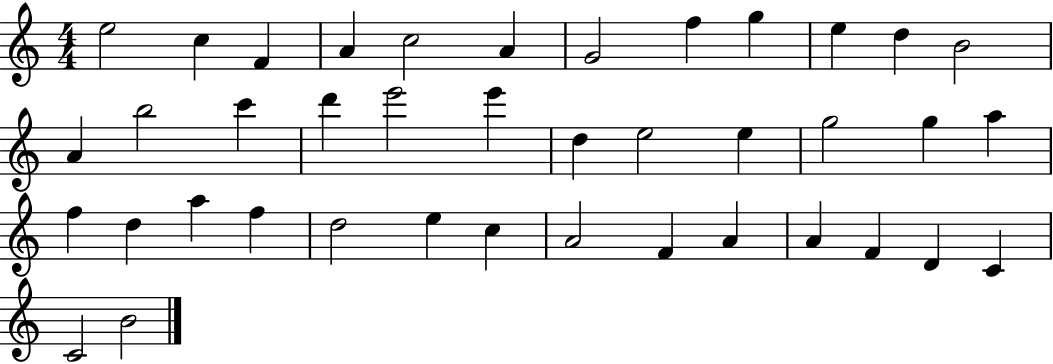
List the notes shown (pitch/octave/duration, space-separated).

E5/h C5/q F4/q A4/q C5/h A4/q G4/h F5/q G5/q E5/q D5/q B4/h A4/q B5/h C6/q D6/q E6/h E6/q D5/q E5/h E5/q G5/h G5/q A5/q F5/q D5/q A5/q F5/q D5/h E5/q C5/q A4/h F4/q A4/q A4/q F4/q D4/q C4/q C4/h B4/h